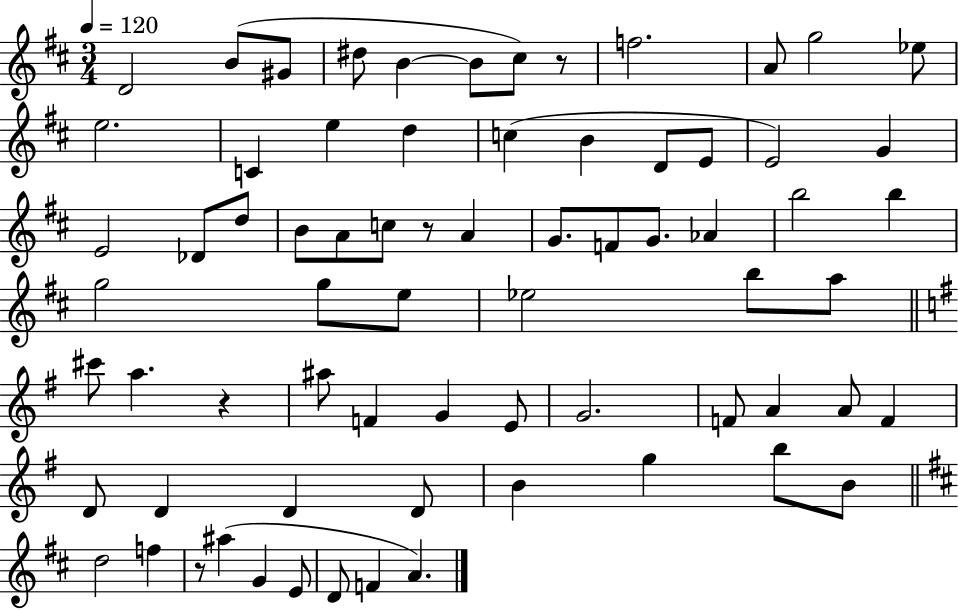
{
  \clef treble
  \numericTimeSignature
  \time 3/4
  \key d \major
  \tempo 4 = 120
  d'2 b'8( gis'8 | dis''8 b'4~ b'8 cis''8) r8 | f''2. | a'8 g''2 ees''8 | \break e''2. | c'4 e''4 d''4 | c''4( b'4 d'8 e'8 | e'2) g'4 | \break e'2 des'8 d''8 | b'8 a'8 c''8 r8 a'4 | g'8. f'8 g'8. aes'4 | b''2 b''4 | \break g''2 g''8 e''8 | ees''2 b''8 a''8 | \bar "||" \break \key g \major cis'''8 a''4. r4 | ais''8 f'4 g'4 e'8 | g'2. | f'8 a'4 a'8 f'4 | \break d'8 d'4 d'4 d'8 | b'4 g''4 b''8 b'8 | \bar "||" \break \key b \minor d''2 f''4 | r8 ais''4( g'4 e'8 | d'8 f'4 a'4.) | \bar "|."
}